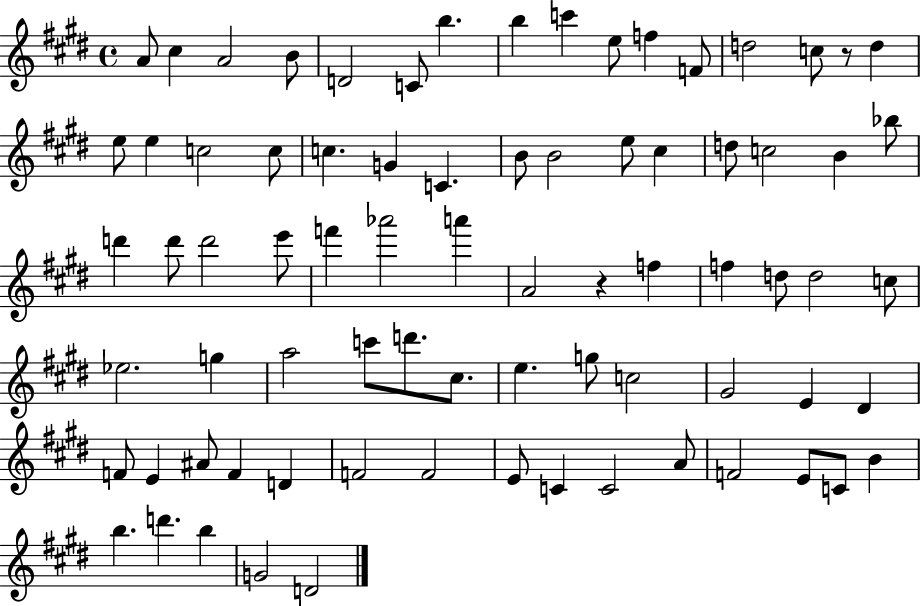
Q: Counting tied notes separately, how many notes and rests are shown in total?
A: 77